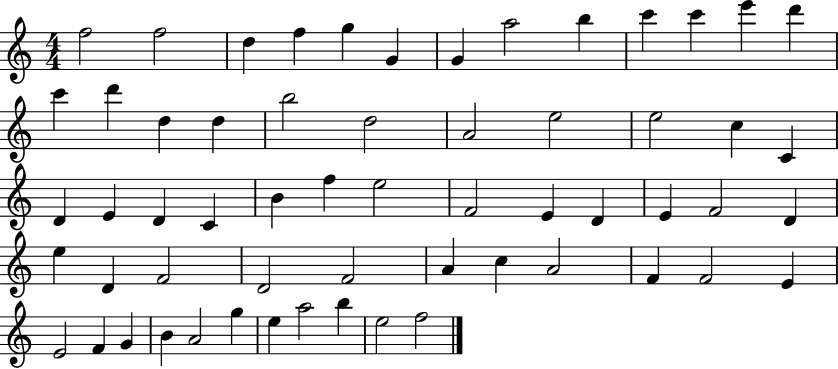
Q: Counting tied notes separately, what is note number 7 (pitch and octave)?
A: G4